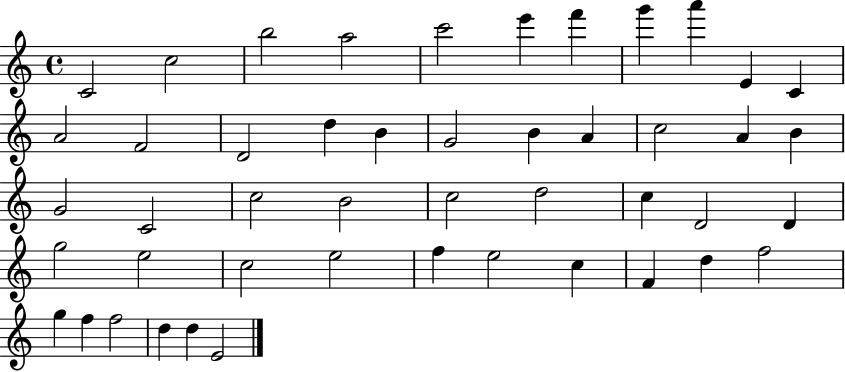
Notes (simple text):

C4/h C5/h B5/h A5/h C6/h E6/q F6/q G6/q A6/q E4/q C4/q A4/h F4/h D4/h D5/q B4/q G4/h B4/q A4/q C5/h A4/q B4/q G4/h C4/h C5/h B4/h C5/h D5/h C5/q D4/h D4/q G5/h E5/h C5/h E5/h F5/q E5/h C5/q F4/q D5/q F5/h G5/q F5/q F5/h D5/q D5/q E4/h